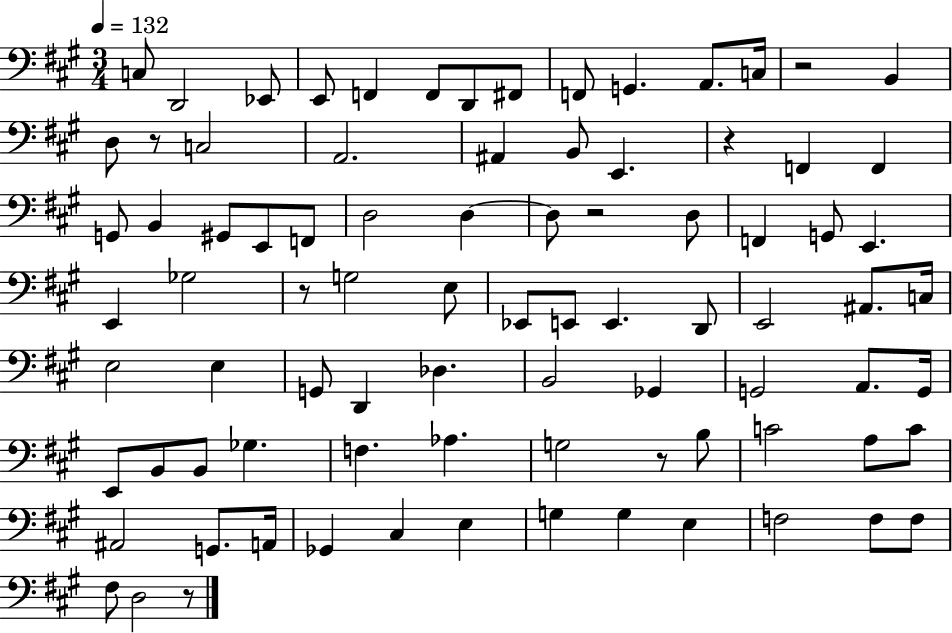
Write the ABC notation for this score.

X:1
T:
M:3/4
L:1/8
Q:1/4=132
K:A clef=bass
=C, D,,4 _E,, | E,, =F,,2 =F,, D,, ^F,, | =F,, =G,,3 A,,3/2 =C,/2 | z4 B,,2 |
D, z =C,4 | A,,6 | ^A,,2 B,, E,,3 | z2 =F,,2 =F,,2 |
=G,, B,,2 ^G,, E,, =F,, | D,4 D,2- | D, z4 D, | =F,,2 =G,, E,,3 |
E,,2 _G,4 | z =G,4 E, | _E,, =E,, =E,,3 D,, | E,,4 ^A,,3/2 =C,/2 |
E,4 E,2 | =G,, D,,2 _D,3 | B,,4 _G,,2 | =G,,4 A,,3/2 =G,,/2 |
E,, B,, B,, _G,3 | =F,3 _A,3 | =G,4 z B, | =C4 A, =C |
^A,,4 =G,,3/2 =A,,/2 | _G,,2 C,2 E,2 | =G,2 =G,2 E,2 | =F,4 =F, =F, |
F, D,4 z |]